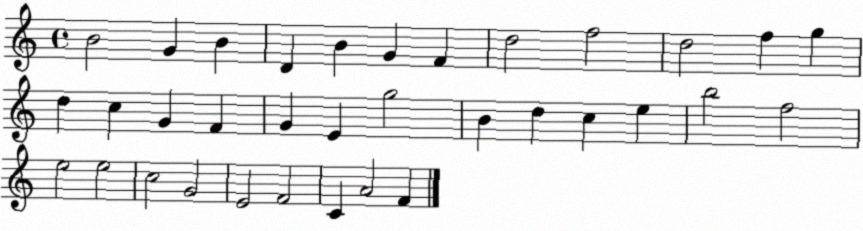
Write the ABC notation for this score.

X:1
T:
M:C
L:1/8
K:C
B4 G2 B2 | D2 B2 G2 F2 | d4 f4 | d4 f2 g2 |
d2 c2 G2 F2 | G2 E2 g4 | B2 d2 c2 e2 | b4 f4 |
e4 e4 | c4 G4 | E4 F4 | C2 A4 F2 |]